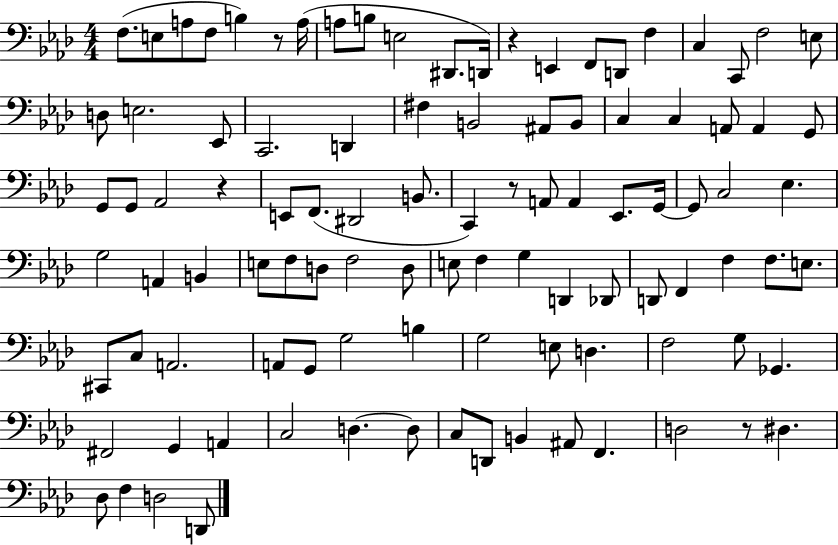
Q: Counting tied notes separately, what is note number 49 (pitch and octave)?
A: G3